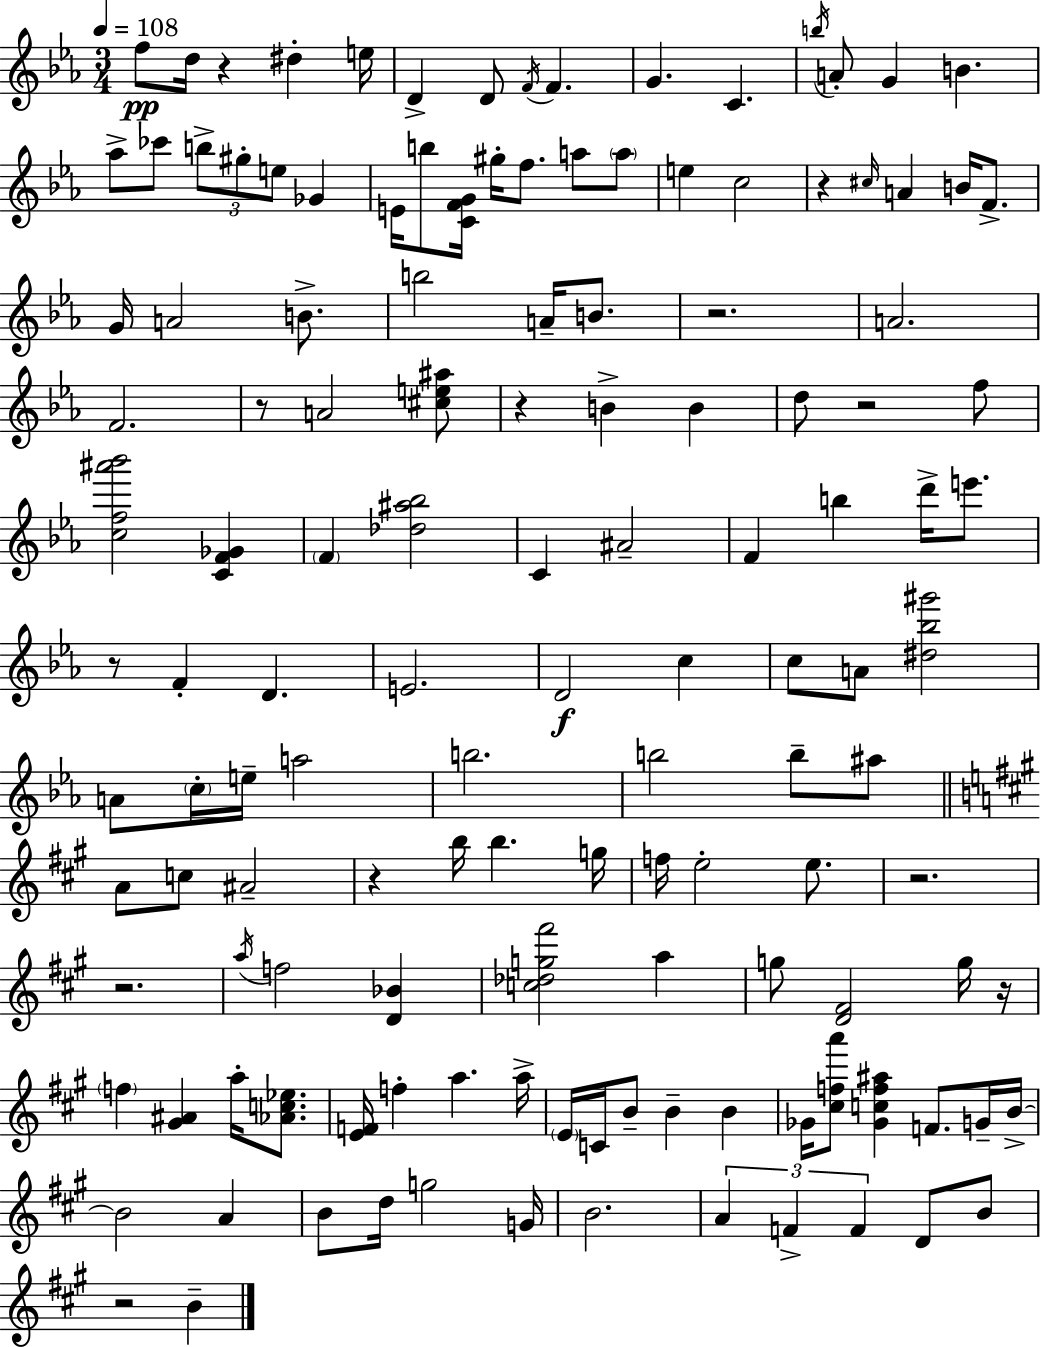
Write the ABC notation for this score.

X:1
T:
M:3/4
L:1/8
Q:1/4=108
K:Eb
!pp!f d/2 z2 .^d2 =e/2 | !accent!D2 D {/F/2} F3 | G3 C3 | {/=b/2} .=A G2 =B3 |
!accent!a _c' (3!accent!=b .^g =e _G2 | =E/2 =b [CFG]/2 .^g/2 f3/2 =a =a | =e2 c4 | z2 {^c/2} =A2 =B/2 !accent!F3/2 |
G/2 =A4 !accent!=B3/2 | =b4 !tenuto!=A/2 =B3/2 | z6 | =A6 |
F6 | z =A4 [^c=e^a] | z2 !accent!=B2 =B2 | d z4 f |
[cf^a'b']4 [CF_G]2 | F2 [_d^ab]4 | C2 !tenuto!^A4 | F2 =b2 !accent!d'/2 =e'3/2 |
z .F2 D3 | =E6 | !f!D4 c2 | c =A [^db^g']4 |
=A .c/2 !tenuto!=e/2 =a4 | =b6 | =b4 !tenuto!=b ^a ||
K:A
A =c !tenuto!^A4 | z2 b/2 b3 =g/2 | =f/2 .e4 e3/2 | z6 |
z6 | {/a/2} =f4 [D_B]2 | [=c_d=gf']4 a2 | =g [DF]4 =g/2 z/2 |
=f2 [G^A]2 .=a/2 [_A=c_e]3/2 | [E=F]/2 .=f2 a3 !accent!a/2 | E/2 =C/2 !tenuto!B !tenuto!B2 B2 | _G/2 [c=fa'] [_G=c=f^a]2 =F3/2 !tenuto!=G/2 !accent!B/2- |
B4 A2 | B d/2 =g4 =G/2 | B6 | (3A2 !accent!=F2 =F2 D B |
z4 !tenuto!B2 |]